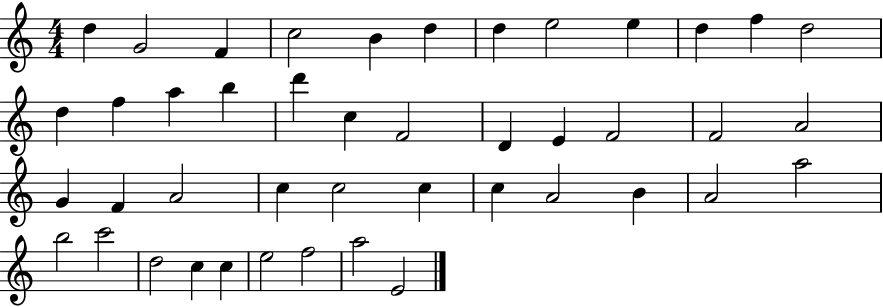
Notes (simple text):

D5/q G4/h F4/q C5/h B4/q D5/q D5/q E5/h E5/q D5/q F5/q D5/h D5/q F5/q A5/q B5/q D6/q C5/q F4/h D4/q E4/q F4/h F4/h A4/h G4/q F4/q A4/h C5/q C5/h C5/q C5/q A4/h B4/q A4/h A5/h B5/h C6/h D5/h C5/q C5/q E5/h F5/h A5/h E4/h